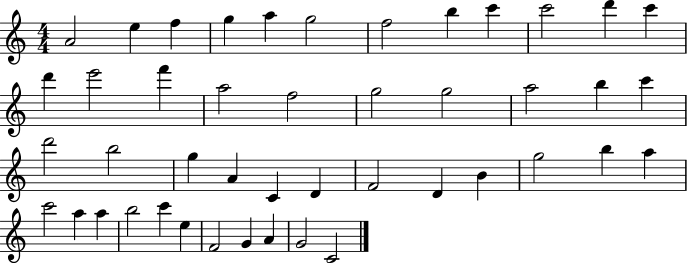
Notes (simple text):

A4/h E5/q F5/q G5/q A5/q G5/h F5/h B5/q C6/q C6/h D6/q C6/q D6/q E6/h F6/q A5/h F5/h G5/h G5/h A5/h B5/q C6/q D6/h B5/h G5/q A4/q C4/q D4/q F4/h D4/q B4/q G5/h B5/q A5/q C6/h A5/q A5/q B5/h C6/q E5/q F4/h G4/q A4/q G4/h C4/h